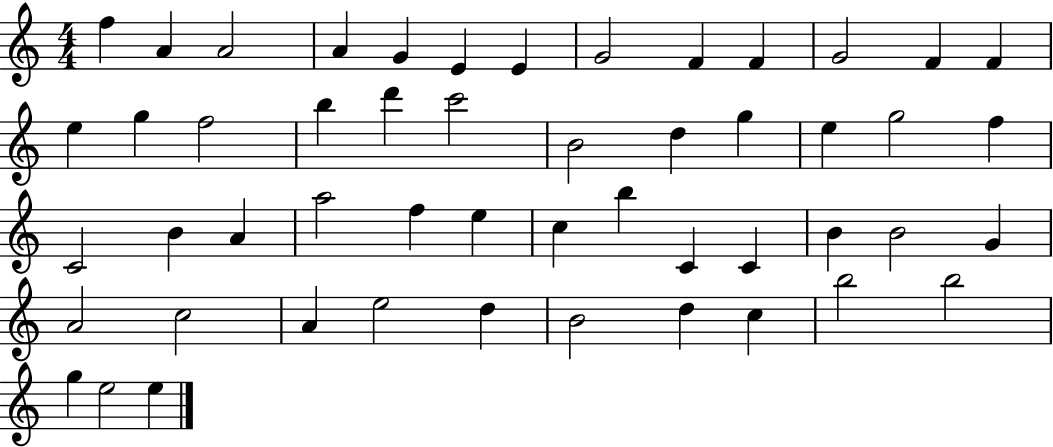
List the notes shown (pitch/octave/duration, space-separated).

F5/q A4/q A4/h A4/q G4/q E4/q E4/q G4/h F4/q F4/q G4/h F4/q F4/q E5/q G5/q F5/h B5/q D6/q C6/h B4/h D5/q G5/q E5/q G5/h F5/q C4/h B4/q A4/q A5/h F5/q E5/q C5/q B5/q C4/q C4/q B4/q B4/h G4/q A4/h C5/h A4/q E5/h D5/q B4/h D5/q C5/q B5/h B5/h G5/q E5/h E5/q